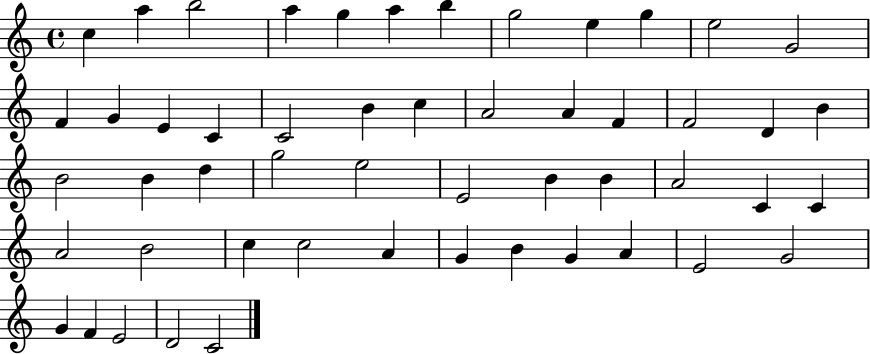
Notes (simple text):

C5/q A5/q B5/h A5/q G5/q A5/q B5/q G5/h E5/q G5/q E5/h G4/h F4/q G4/q E4/q C4/q C4/h B4/q C5/q A4/h A4/q F4/q F4/h D4/q B4/q B4/h B4/q D5/q G5/h E5/h E4/h B4/q B4/q A4/h C4/q C4/q A4/h B4/h C5/q C5/h A4/q G4/q B4/q G4/q A4/q E4/h G4/h G4/q F4/q E4/h D4/h C4/h